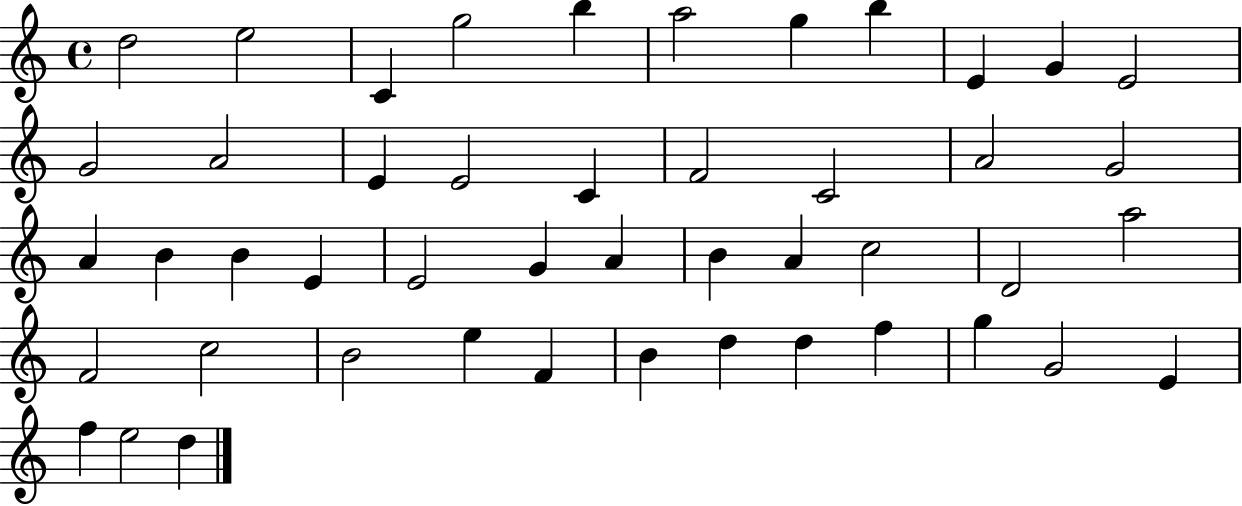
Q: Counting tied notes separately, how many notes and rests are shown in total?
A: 47